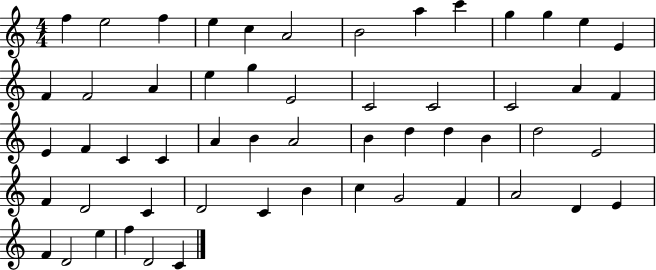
F5/q E5/h F5/q E5/q C5/q A4/h B4/h A5/q C6/q G5/q G5/q E5/q E4/q F4/q F4/h A4/q E5/q G5/q E4/h C4/h C4/h C4/h A4/q F4/q E4/q F4/q C4/q C4/q A4/q B4/q A4/h B4/q D5/q D5/q B4/q D5/h E4/h F4/q D4/h C4/q D4/h C4/q B4/q C5/q G4/h F4/q A4/h D4/q E4/q F4/q D4/h E5/q F5/q D4/h C4/q